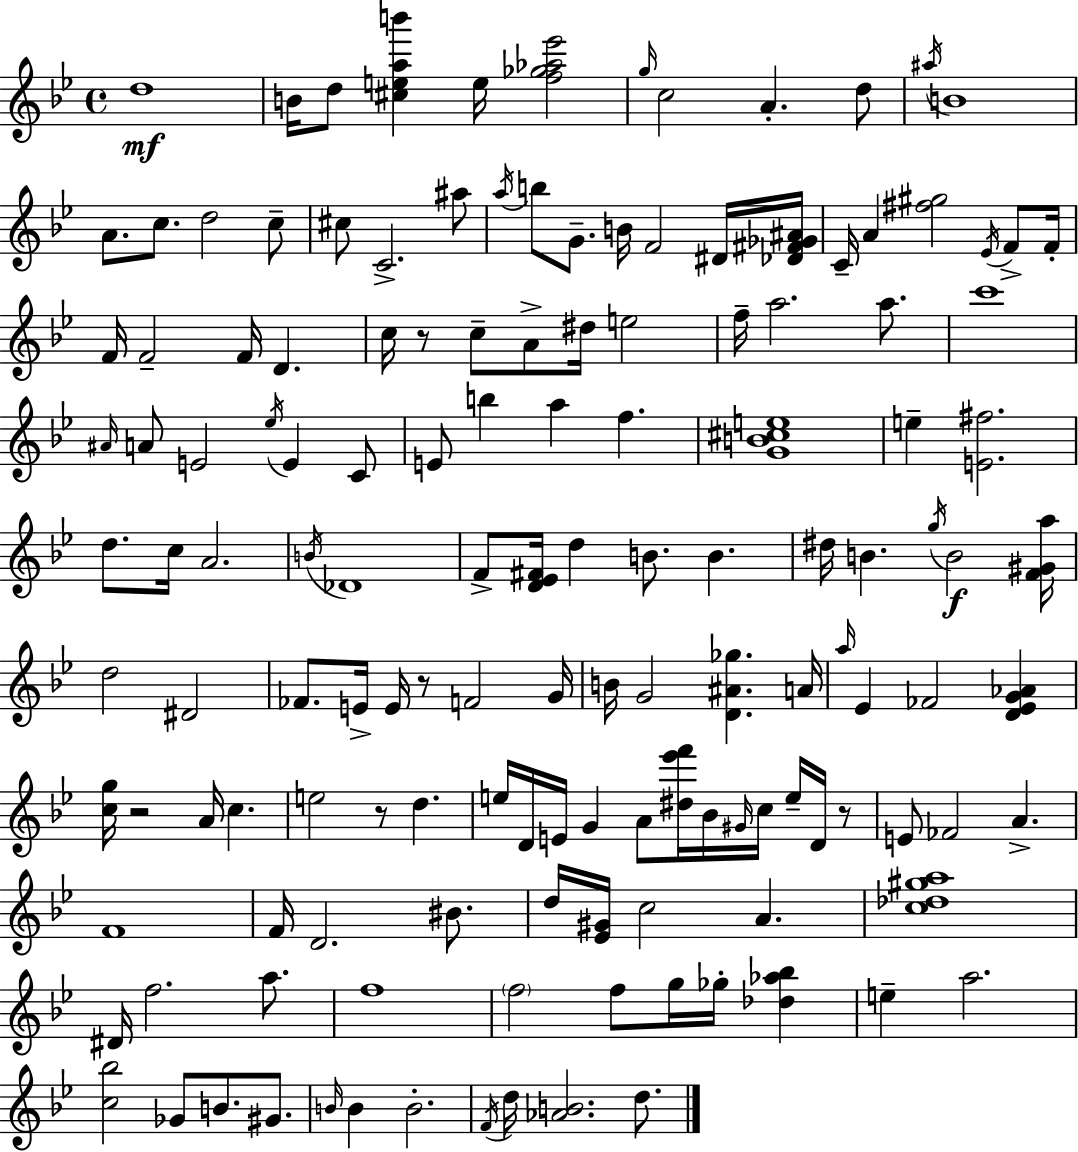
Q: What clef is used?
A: treble